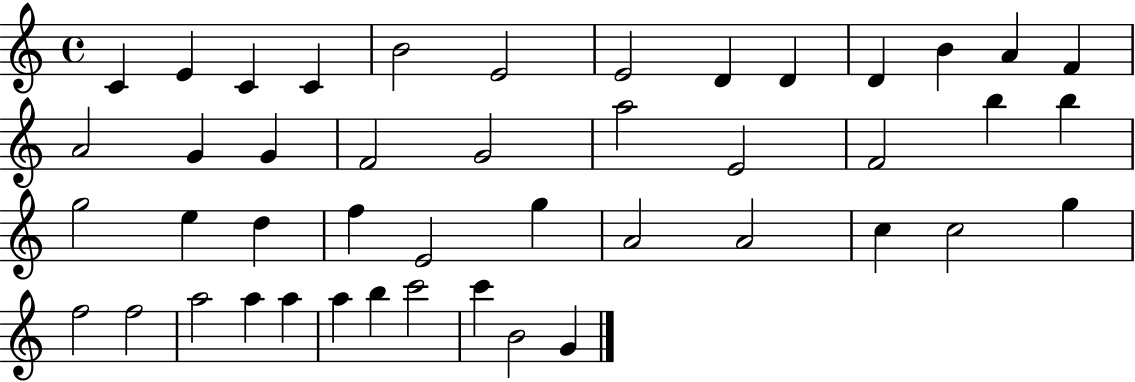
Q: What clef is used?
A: treble